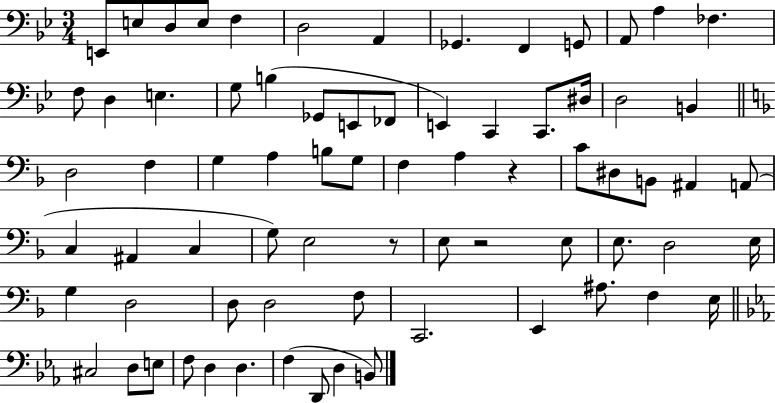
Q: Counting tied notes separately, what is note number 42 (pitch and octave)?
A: A#2